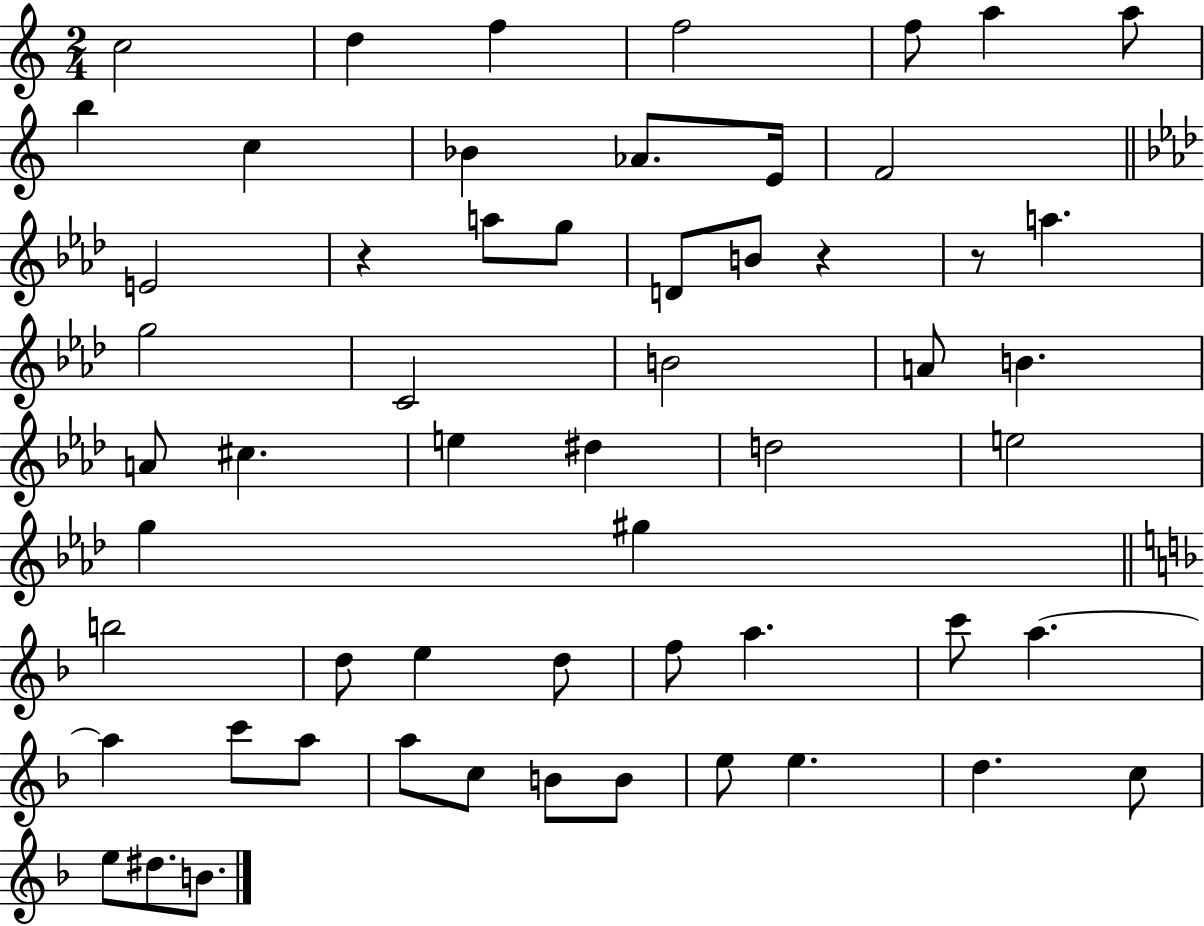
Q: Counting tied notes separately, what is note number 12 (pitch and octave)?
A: E4